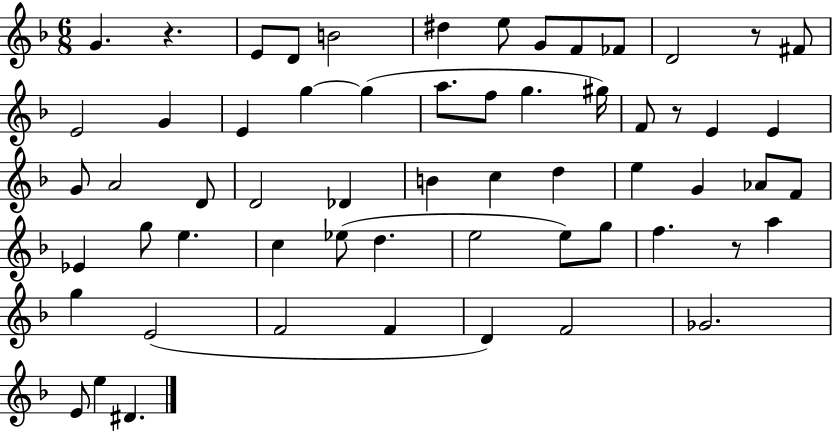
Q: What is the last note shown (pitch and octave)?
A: D#4